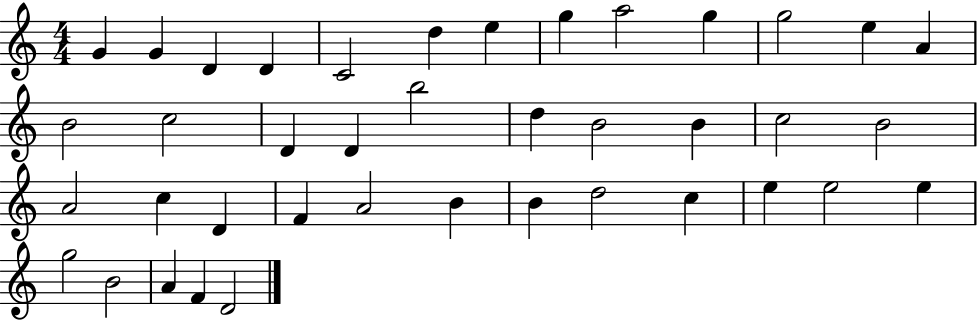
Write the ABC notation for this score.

X:1
T:
M:4/4
L:1/8
K:C
G2 G2 D2 D2 | C4 d2 e2 | g2 a4 g2 | g4 e2 A2 |
B4 c4 | D2 D2 b4 | d2 B4 B2 | c4 B4 |
A4 c2 D2 | F2 A4 B2 | B2 d4 c2 | e2 e4 e2 |
g4 B4 | A2 F2 D4 |]